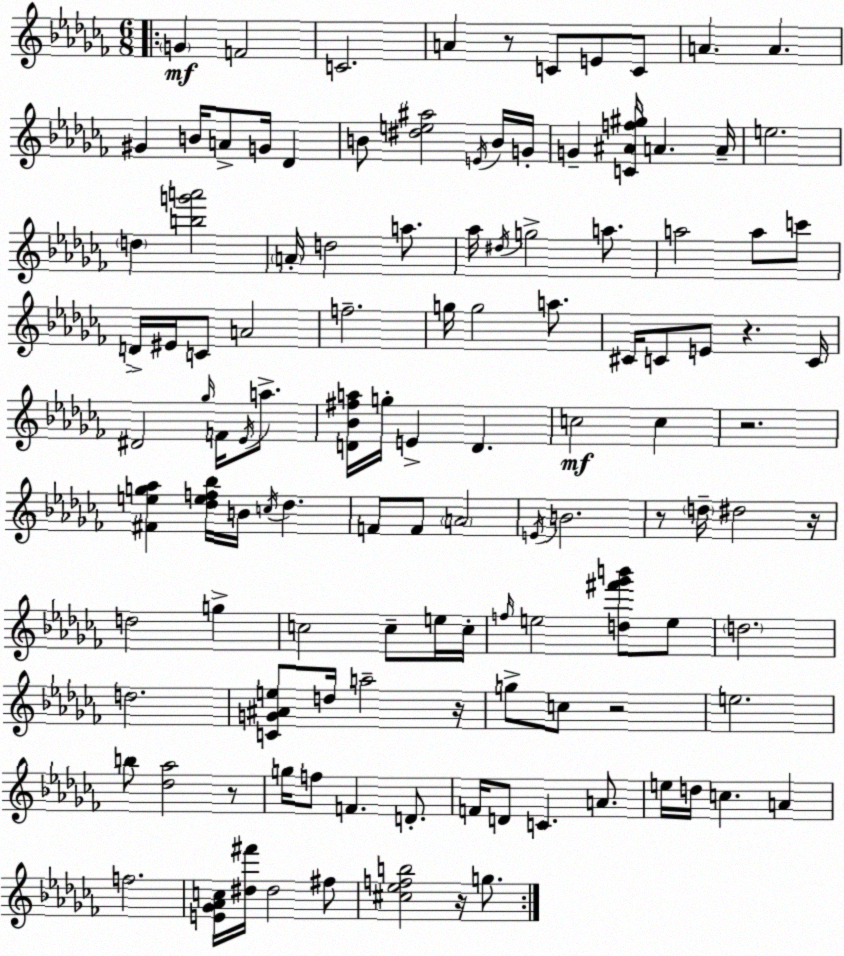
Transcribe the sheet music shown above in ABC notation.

X:1
T:
M:6/8
L:1/8
K:Abm
|: !mf!=G2 =F4 | =C6 | =A2 z =C =E =C | =A3 =A3 |
^G2 =B/2 !accent!=A =G/2 D2 | =B [^d=e^a]4 {/=E/2} =B/2 .=G/2 | !tenuto!=G2 [=C^A=f^g]/2 =A3 !tenuto!=A/2 | =e6 |
=d2 [=b=g'=a']4 | .=A/2 =d4 =a3/2 | a/2 {/^d/2} !accent!=g4 =a3/2 | =a4 =a =c' |
!accent!=D/2 ^E/2 =C =A4 | !tenuto!=f6 | =g/2 =g4 =a3/2 | ^C/2 =C =E z3 =C/2 |
^D4 {g/2} =F/2 {/E/2} !accent!=a3/2 | [=DB^f=a]/2 .=g/2 !accent!=E2 =D3 | !mf!=c4 =c2 | z6 |
[^F=e=ga]2 [d=e=fb]/2 =B/2 {/=c/2} d3 | =F =F =A4 | {/=E/2} =B6 | z !tenuto!=d/2 ^d4 z/2 |
=d4 !accent!=g2 | =c4 !tenuto!=c =e/2 .=c/2 | {=f/2} =e4 [=d^f'g'=b'] =e | =d6 |
=d6 | [=C=G^A=e] =d/2 !tenuto!=a4 z/2 | !accent!=g =c z4 | =e6 |
=b [da]4 z | =g/2 =f =F3 .=D3/2 | =F/2 =D =C3 =A3/2 | =e/2 =d/2 =c3 =A2 |
=f6 | [=EGA=c]/2 [^d^f']/2 ^d4 ^f | [^ce=f=b]4 z/2 =g3/2 :|